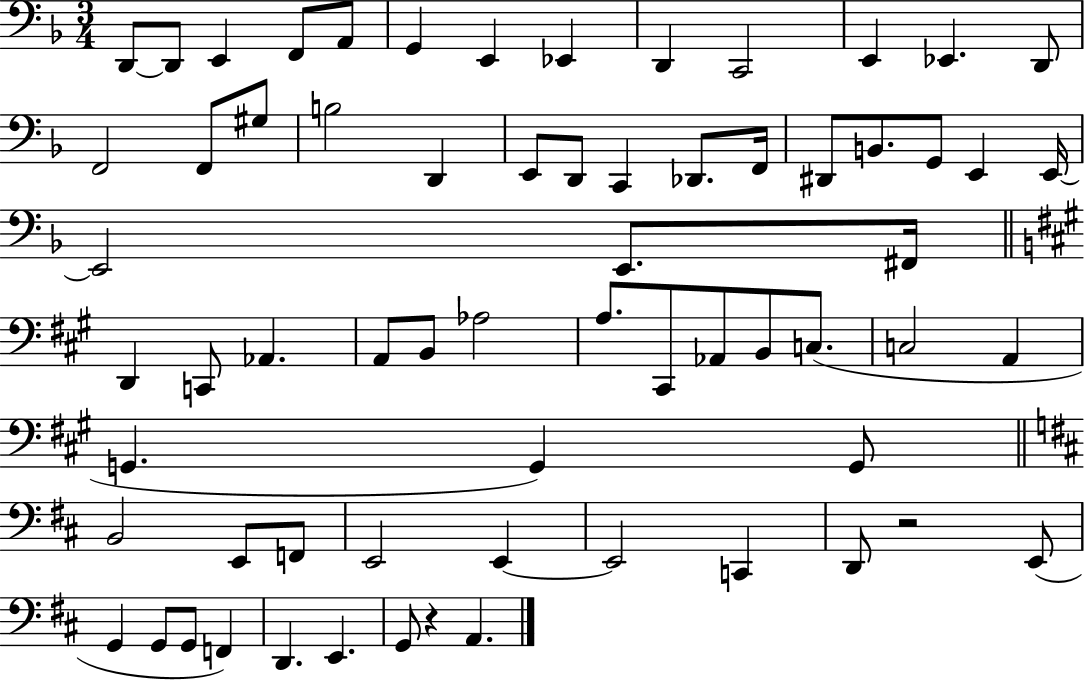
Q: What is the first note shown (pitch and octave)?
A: D2